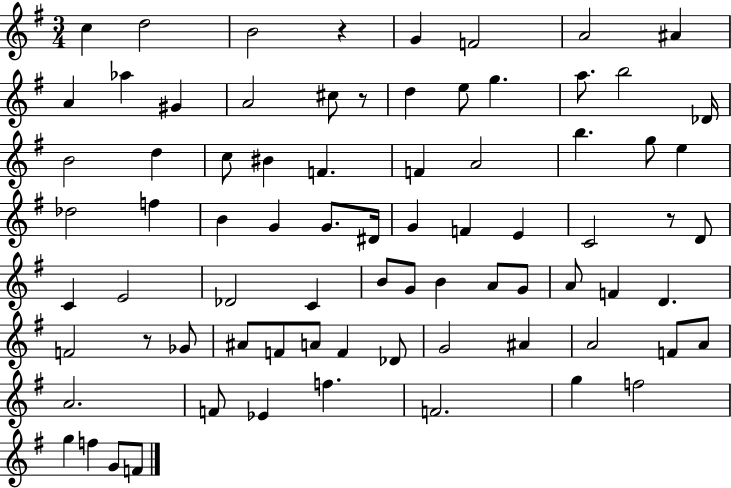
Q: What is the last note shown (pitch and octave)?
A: F4